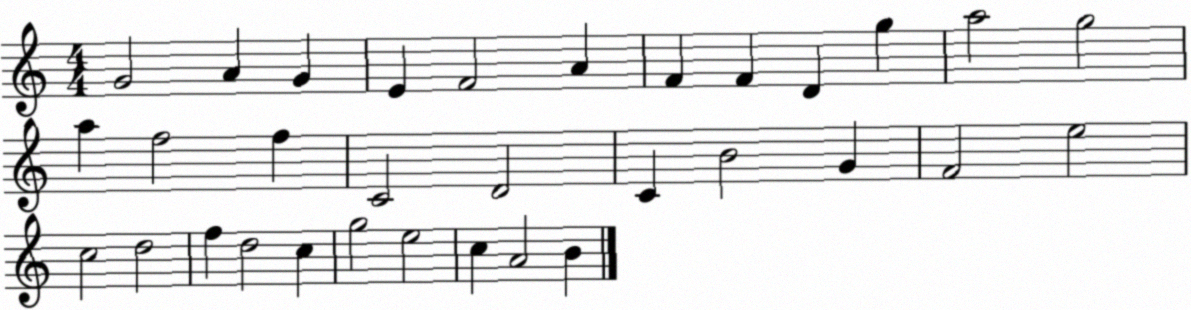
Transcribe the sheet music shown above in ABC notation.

X:1
T:
M:4/4
L:1/8
K:C
G4 A2 G2 | E2 F4 A2 | F2 F2 D2 g2 | a4 g4 |
a2 f4 f2 | C4 D4 | C2 B4 G2 | F4 e4 |
c4 d4 | f2 d4 c2 | g4 e4 | c2 A4 B2 |]